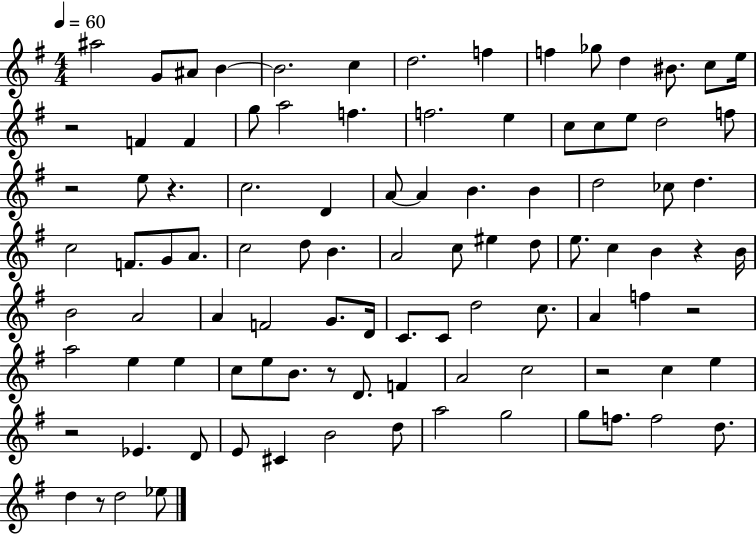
A#5/h G4/e A#4/e B4/q B4/h. C5/q D5/h. F5/q F5/q Gb5/e D5/q B#4/e. C5/e E5/s R/h F4/q F4/q G5/e A5/h F5/q. F5/h. E5/q C5/e C5/e E5/e D5/h F5/e R/h E5/e R/q. C5/h. D4/q A4/e A4/q B4/q. B4/q D5/h Cb5/e D5/q. C5/h F4/e. G4/e A4/e. C5/h D5/e B4/q. A4/h C5/e E#5/q D5/e E5/e. C5/q B4/q R/q B4/s B4/h A4/h A4/q F4/h G4/e. D4/s C4/e. C4/e D5/h C5/e. A4/q F5/q R/h A5/h E5/q E5/q C5/e E5/e B4/e. R/e D4/e. F4/q A4/h C5/h R/h C5/q E5/q R/h Eb4/q. D4/e E4/e C#4/q B4/h D5/e A5/h G5/h G5/e F5/e. F5/h D5/e. D5/q R/e D5/h Eb5/e